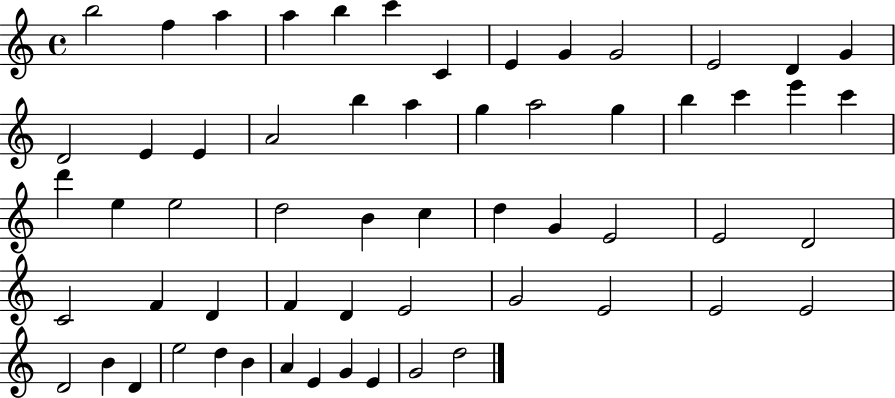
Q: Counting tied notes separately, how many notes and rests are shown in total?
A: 59